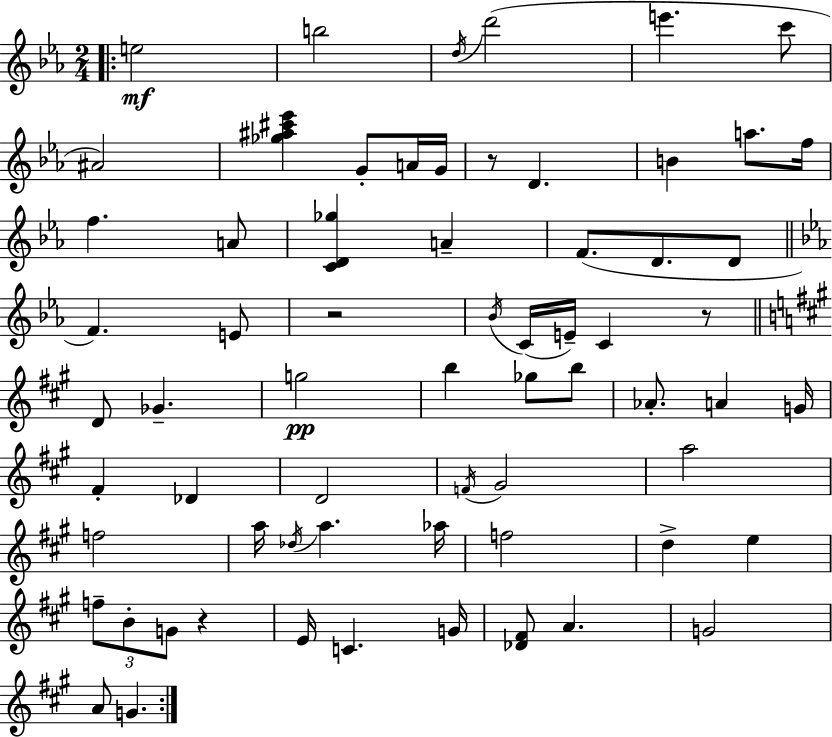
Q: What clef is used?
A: treble